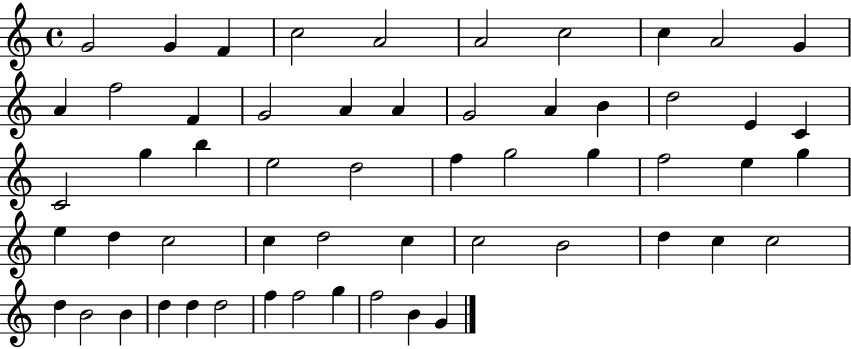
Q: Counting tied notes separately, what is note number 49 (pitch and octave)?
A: D5